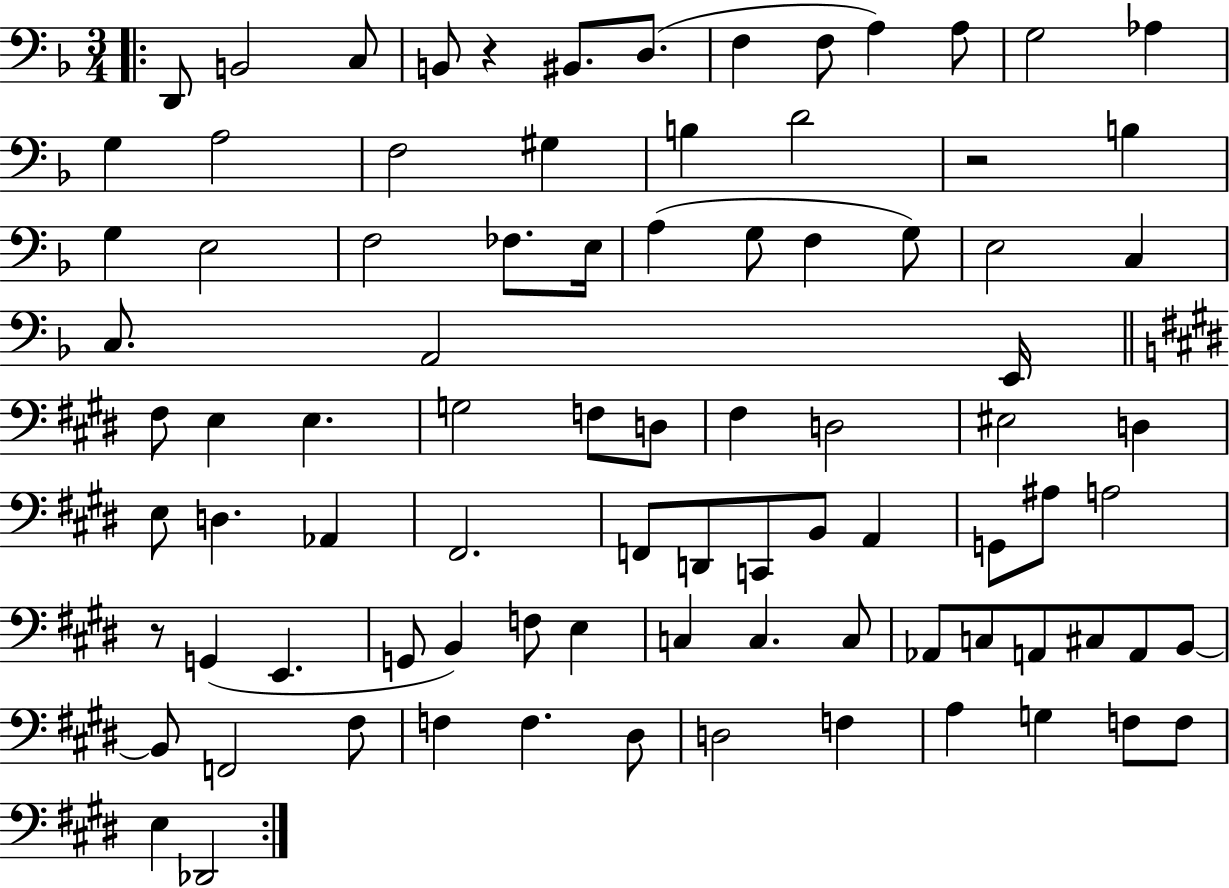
{
  \clef bass
  \numericTimeSignature
  \time 3/4
  \key f \major
  \repeat volta 2 { \bar ".|:" d,8 b,2 c8 | b,8 r4 bis,8. d8.( | f4 f8 a4) a8 | g2 aes4 | \break g4 a2 | f2 gis4 | b4 d'2 | r2 b4 | \break g4 e2 | f2 fes8. e16 | a4( g8 f4 g8) | e2 c4 | \break c8. a,2 e,16 | \bar "||" \break \key e \major fis8 e4 e4. | g2 f8 d8 | fis4 d2 | eis2 d4 | \break e8 d4. aes,4 | fis,2. | f,8 d,8 c,8 b,8 a,4 | g,8 ais8 a2 | \break r8 g,4( e,4. | g,8 b,4) f8 e4 | c4 c4. c8 | aes,8 c8 a,8 cis8 a,8 b,8~ | \break b,8 f,2 fis8 | f4 f4. dis8 | d2 f4 | a4 g4 f8 f8 | \break e4 des,2 | }
}